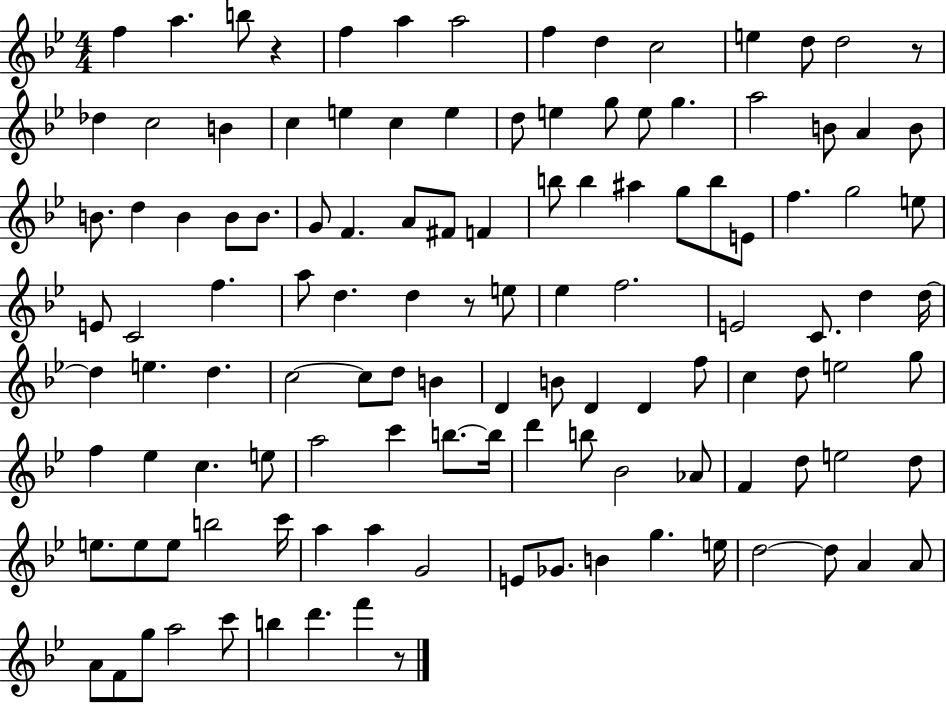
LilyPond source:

{
  \clef treble
  \numericTimeSignature
  \time 4/4
  \key bes \major
  f''4 a''4. b''8 r4 | f''4 a''4 a''2 | f''4 d''4 c''2 | e''4 d''8 d''2 r8 | \break des''4 c''2 b'4 | c''4 e''4 c''4 e''4 | d''8 e''4 g''8 e''8 g''4. | a''2 b'8 a'4 b'8 | \break b'8. d''4 b'4 b'8 b'8. | g'8 f'4. a'8 fis'8 f'4 | b''8 b''4 ais''4 g''8 b''8 e'8 | f''4. g''2 e''8 | \break e'8 c'2 f''4. | a''8 d''4. d''4 r8 e''8 | ees''4 f''2. | e'2 c'8. d''4 d''16~ | \break d''4 e''4. d''4. | c''2~ c''8 d''8 b'4 | d'4 b'8 d'4 d'4 f''8 | c''4 d''8 e''2 g''8 | \break f''4 ees''4 c''4. e''8 | a''2 c'''4 b''8.~ b''16 | d'''4 b''8 bes'2 aes'8 | f'4 d''8 e''2 d''8 | \break e''8. e''8 e''8 b''2 c'''16 | a''4 a''4 g'2 | e'8 ges'8. b'4 g''4. e''16 | d''2~ d''8 a'4 a'8 | \break a'8 f'8 g''8 a''2 c'''8 | b''4 d'''4. f'''4 r8 | \bar "|."
}